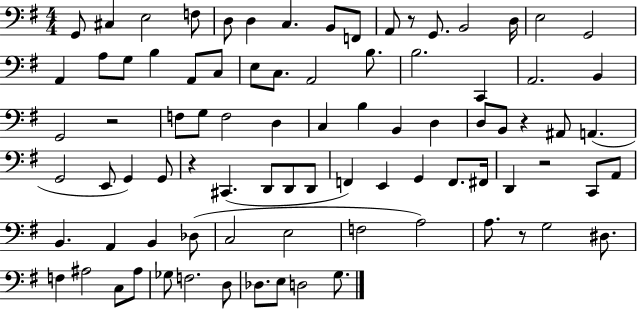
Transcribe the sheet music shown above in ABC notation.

X:1
T:
M:4/4
L:1/8
K:G clef=bass
G,, ^C,2 E,4 =F, | D, D,2 C,3 B,, =F,, | A,, z G,,3/2 B,,4 D,/2 | E,4 G,,4 |
A,,2 A, G, B,2 A,, C, | E, C,3/2 A,,4 B,3/2 | B,6 C,,2 | A,,6 B,,2 |
G,,4 z4 | =F, G, =F,4 D,2 | C,2 B,2 B,,2 D,2 | D, B,, z2 ^A,, (=A,,3 |
G,,4 E,, G,,2) G,, | z2 (^C,,3 D,, D,, D,, | =F,,2) E,,2 G,,2 =F,,3/2 ^F,,/2 | D,,2 z4 C,, A,, |
B,,3 A,,2 B,,2 (_D, | C,4 E,4 | =F,4 A,4) | A,3/2 z G,4 ^D,3/2 |
=F,2 ^A,4 C, ^A, | _G, =F,6 D, | _D,3/2 E, =D,4 G,3/2 |]